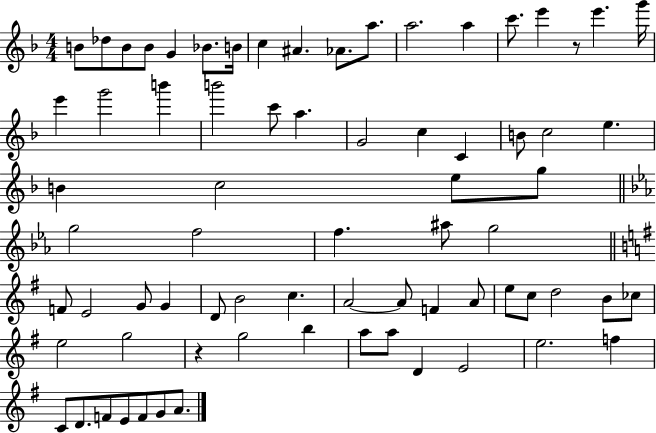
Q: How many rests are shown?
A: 2